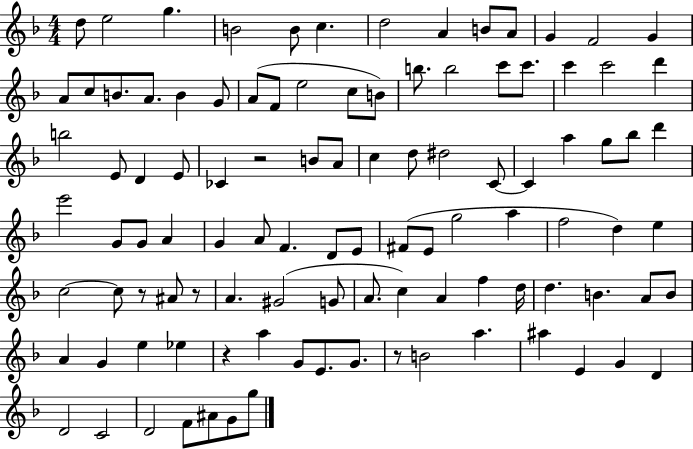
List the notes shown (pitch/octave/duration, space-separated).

D5/e E5/h G5/q. B4/h B4/e C5/q. D5/h A4/q B4/e A4/e G4/q F4/h G4/q A4/e C5/e B4/e. A4/e. B4/q G4/e A4/e F4/e E5/h C5/e B4/e B5/e. B5/h C6/e C6/e. C6/q C6/h D6/q B5/h E4/e D4/q E4/e Cb4/q R/h B4/e A4/e C5/q D5/e D#5/h C4/e C4/q A5/q G5/e Bb5/e D6/q E6/h G4/e G4/e A4/q G4/q A4/e F4/q. D4/e E4/e F#4/e E4/e G5/h A5/q F5/h D5/q E5/q C5/h C5/e R/e A#4/e R/e A4/q. G#4/h G4/e A4/e. C5/q A4/q F5/q D5/s D5/q. B4/q. A4/e B4/e A4/q G4/q E5/q Eb5/q R/q A5/q G4/e E4/e. G4/e. R/e B4/h A5/q. A#5/q E4/q G4/q D4/q D4/h C4/h D4/h F4/e A#4/e G4/e G5/e